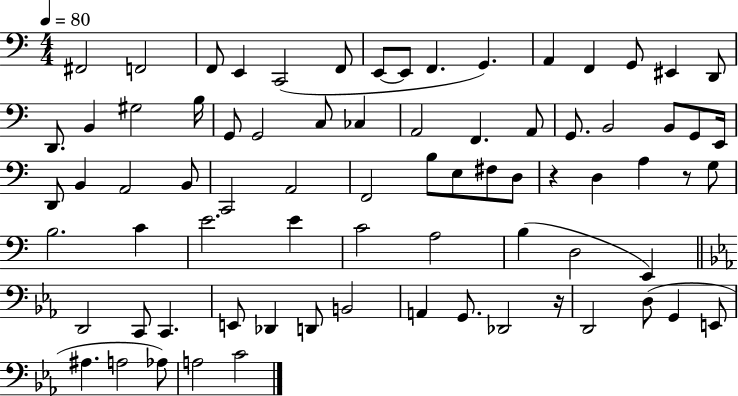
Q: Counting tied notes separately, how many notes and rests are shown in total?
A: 76